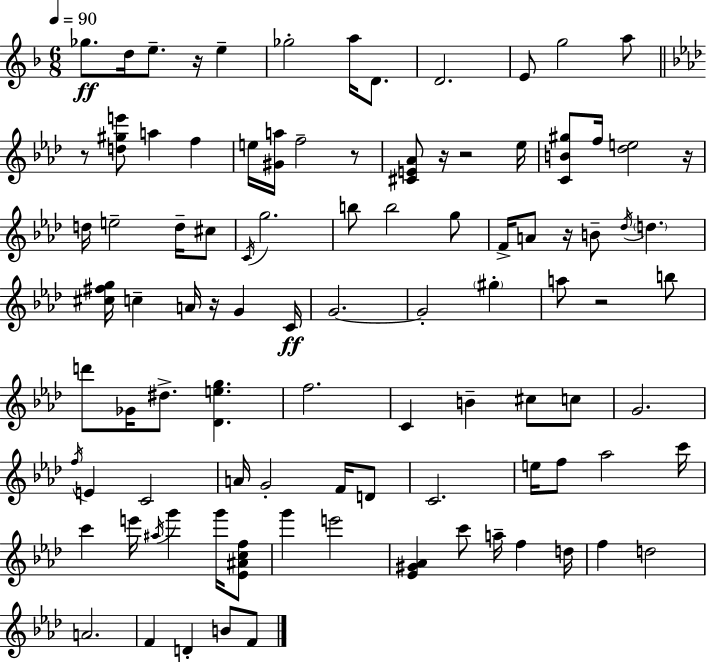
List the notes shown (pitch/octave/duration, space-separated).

Gb5/e. D5/s E5/e. R/s E5/q Gb5/h A5/s D4/e. D4/h. E4/e G5/h A5/e R/e [D5,G#5,E6]/e A5/q F5/q E5/s [G#4,A5]/s F5/h R/e [C#4,E4,Ab4]/e R/s R/h Eb5/s [C4,B4,G#5]/e F5/s [Db5,E5]/h R/s D5/s E5/h D5/s C#5/e {C4/s} G5/h. B5/e B5/h G5/e F4/s A4/e R/s B4/e {Db5/s} D5/q. [C#5,F#5,G5]/s C5/q A4/s R/s G4/q C4/s G4/h. G4/h G#5/q A5/e R/h B5/e D6/e Gb4/s D#5/e. [Db4,E5,G5]/q. F5/h. C4/q B4/q C#5/e C5/e G4/h. {F5/s} E4/q C4/h A4/s G4/h F4/s D4/e C4/h. E5/s F5/e Ab5/h C6/s C6/q E6/s {A#5/s} G6/q G6/s [Eb4,A#4,C5,F5]/e G6/q E6/h [Eb4,G#4,Ab4]/q C6/e A5/s F5/q D5/s F5/q D5/h A4/h. F4/q D4/q B4/e F4/e